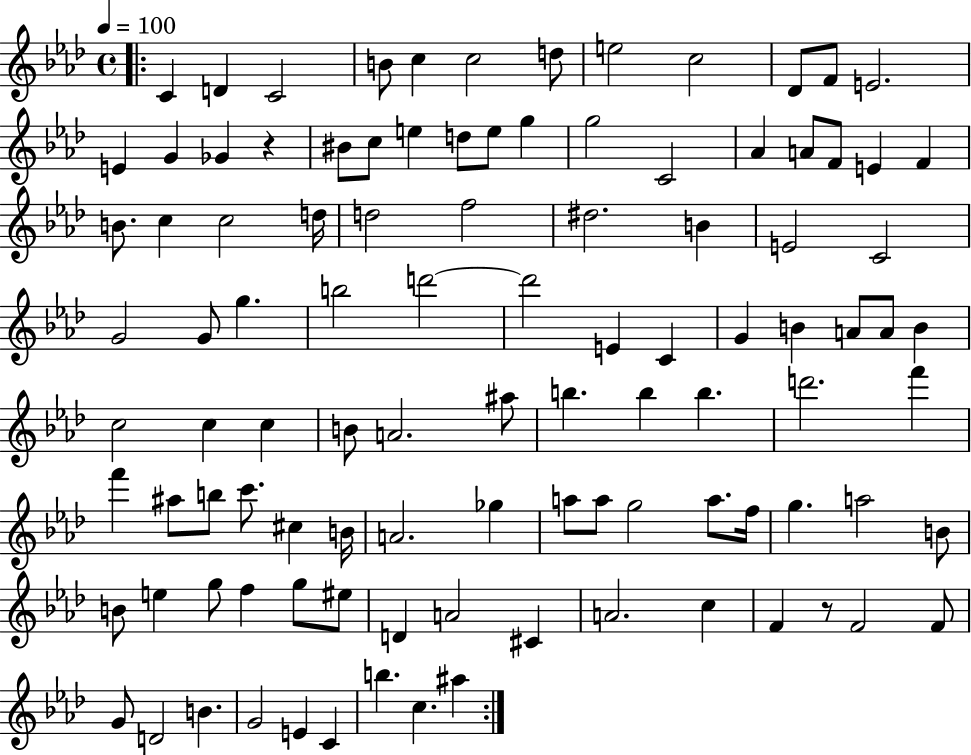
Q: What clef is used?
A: treble